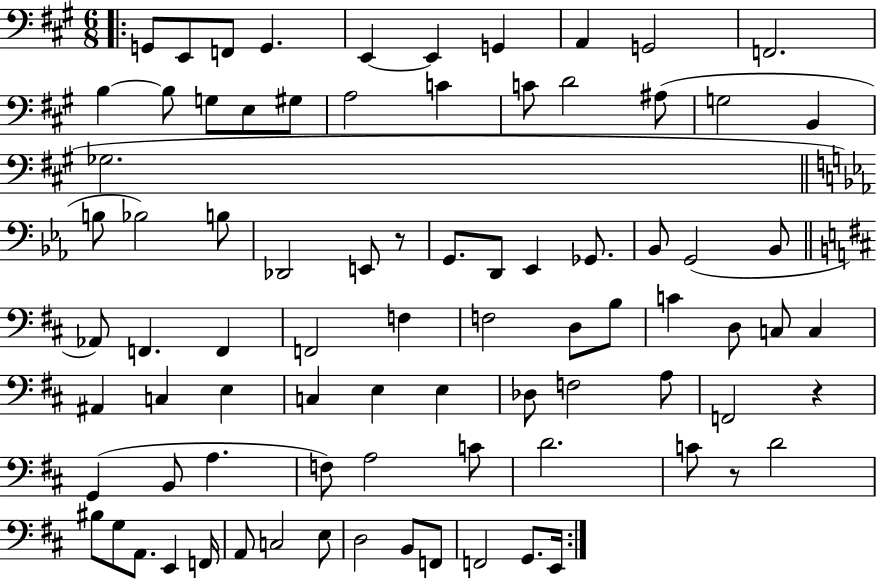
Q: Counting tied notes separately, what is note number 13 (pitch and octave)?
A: G3